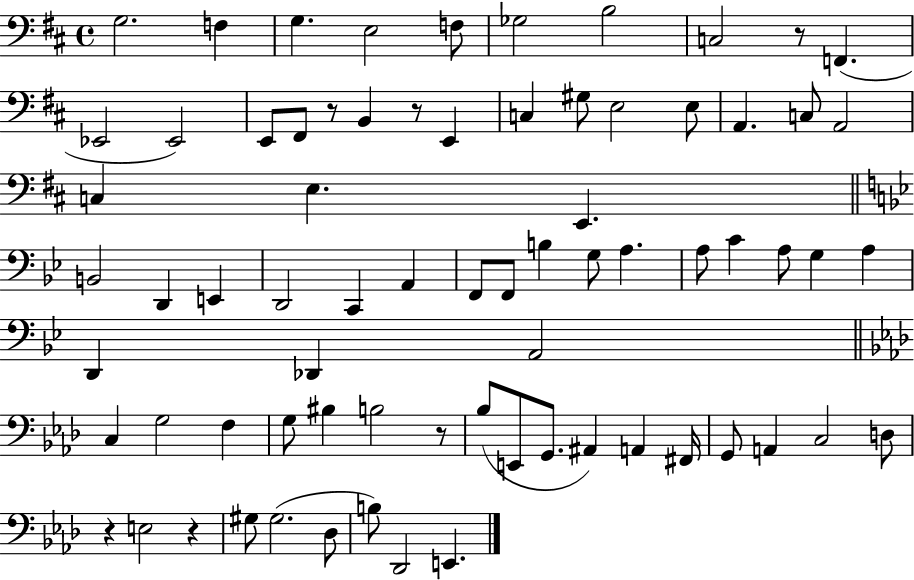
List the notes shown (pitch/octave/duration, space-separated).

G3/h. F3/q G3/q. E3/h F3/e Gb3/h B3/h C3/h R/e F2/q. Eb2/h Eb2/h E2/e F#2/e R/e B2/q R/e E2/q C3/q G#3/e E3/h E3/e A2/q. C3/e A2/h C3/q E3/q. E2/q. B2/h D2/q E2/q D2/h C2/q A2/q F2/e F2/e B3/q G3/e A3/q. A3/e C4/q A3/e G3/q A3/q D2/q Db2/q A2/h C3/q G3/h F3/q G3/e B#3/q B3/h R/e Bb3/e E2/e G2/e. A#2/q A2/q F#2/s G2/e A2/q C3/h D3/e R/q E3/h R/q G#3/e G#3/h. Db3/e B3/e Db2/h E2/q.